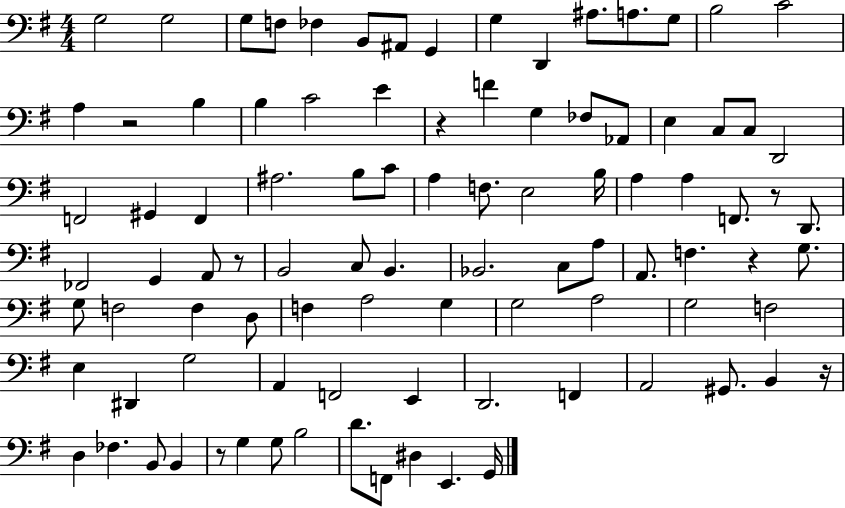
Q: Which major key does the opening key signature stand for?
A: G major